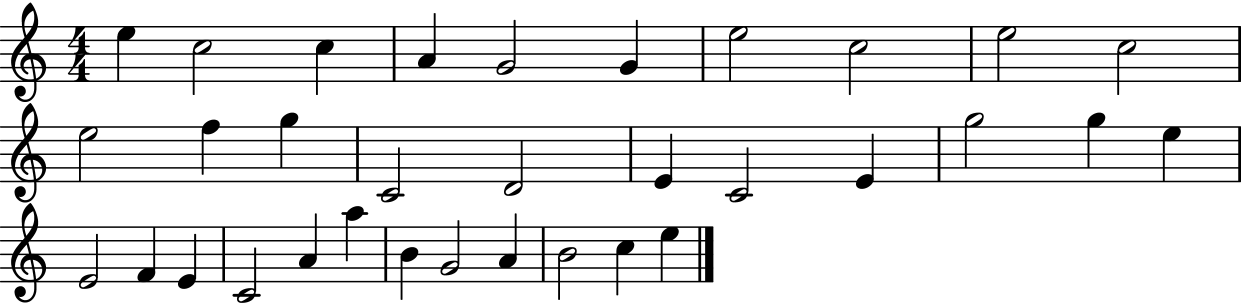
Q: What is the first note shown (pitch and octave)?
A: E5